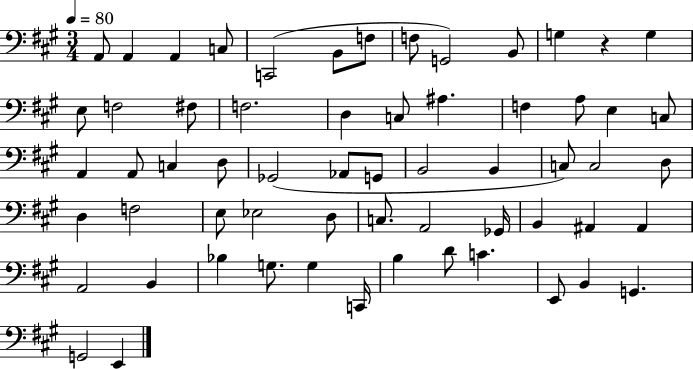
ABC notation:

X:1
T:
M:3/4
L:1/8
Q:1/4=80
K:A clef=bass
A,, A,,2 A,,2 =C, | (=C,,4 B,, =F, | =F, =G,,4) B,, | =G,2 z2 =G,2 |
E, =F,4 ^F, | =F,6 | D,2 =C, ^A,3 | =F,2 A, E,2 =C, |
A,,2 A,, =C,2 D, | (_G,,4 _A,, =G,, | B,,4 B,,2 | =C,) =C,4 D, |
D,2 =F,4 | E, _E,4 D, | =C,3/2 A,,4 _G,,/2 | B,,2 ^A,,2 ^A,,2 |
A,,4 B,,2 | _B,2 =G,3/2 =G,2 =C,,/2 | B,2 D =C3 | E,, B,,2 =G,,3 |
=G,,4 E,,2 |]